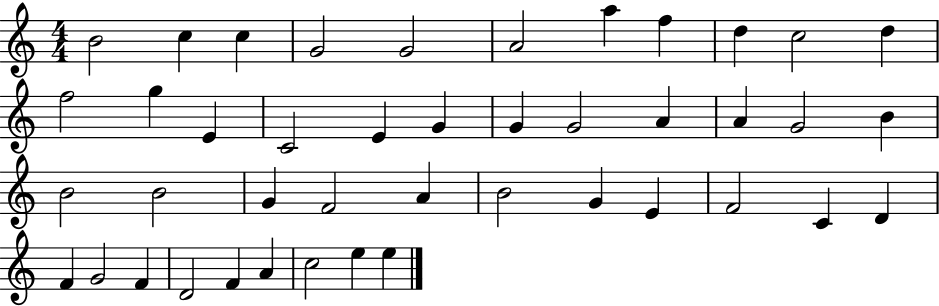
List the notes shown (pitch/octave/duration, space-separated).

B4/h C5/q C5/q G4/h G4/h A4/h A5/q F5/q D5/q C5/h D5/q F5/h G5/q E4/q C4/h E4/q G4/q G4/q G4/h A4/q A4/q G4/h B4/q B4/h B4/h G4/q F4/h A4/q B4/h G4/q E4/q F4/h C4/q D4/q F4/q G4/h F4/q D4/h F4/q A4/q C5/h E5/q E5/q